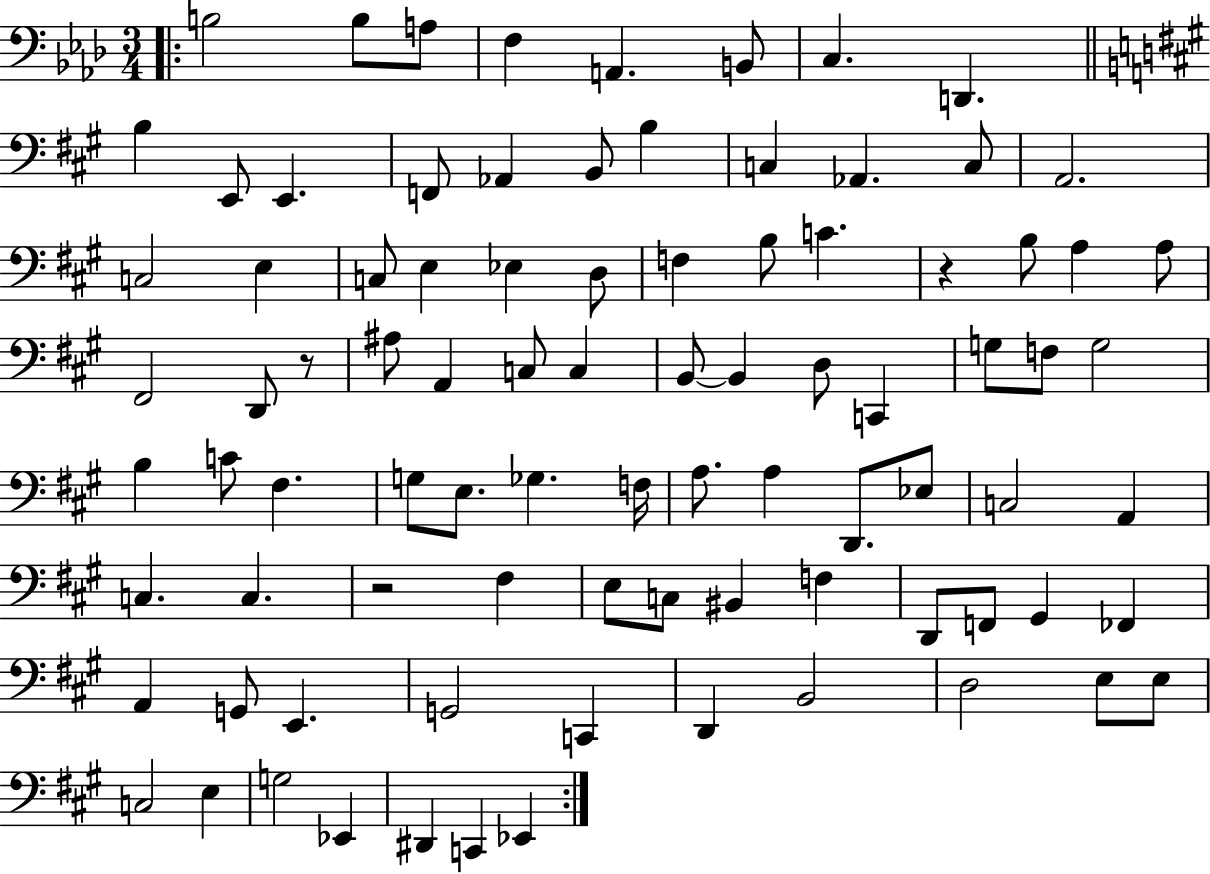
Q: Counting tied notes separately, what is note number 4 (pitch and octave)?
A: F3